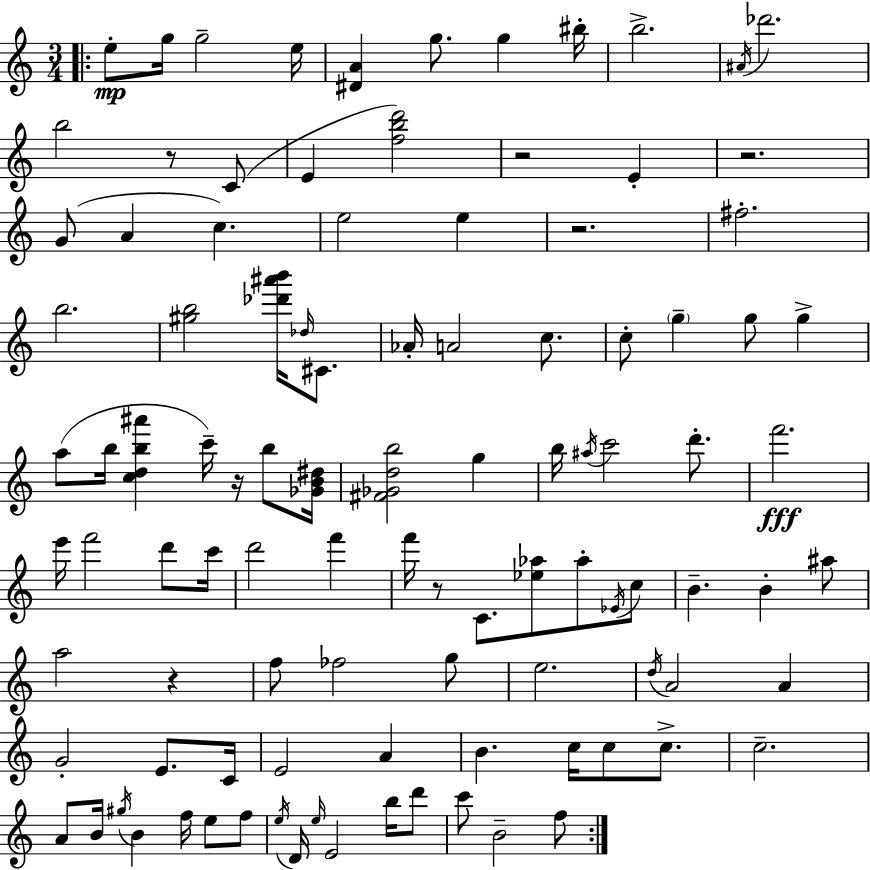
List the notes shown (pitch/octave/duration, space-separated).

E5/e G5/s G5/h E5/s [D#4,A4]/q G5/e. G5/q B#5/s B5/h. {A#4/s} Db6/h. B5/h R/e C4/e E4/q [F5,B5,D6]/h R/h E4/q R/h. G4/e A4/q C5/q. E5/h E5/q R/h. F#5/h. B5/h. [G#5,B5]/h [Db6,A#6,B6]/s {Db5/s} C#4/e. Ab4/s A4/h C5/e. C5/e G5/q G5/e G5/q A5/e B5/s [C5,D5,B5,A#6]/q C6/s R/s B5/e [Gb4,B4,D#5]/s [F#4,Gb4,D5,B5]/h G5/q B5/s {A#5/s} C6/h D6/e. F6/h. E6/s F6/h D6/e C6/s D6/h F6/q F6/s R/e C4/e. [Eb5,Ab5]/e Ab5/e {Eb4/s} C5/e B4/q. B4/q A#5/e A5/h R/q F5/e Fb5/h G5/e E5/h. {D5/s} A4/h A4/q G4/h E4/e. C4/s E4/h A4/q B4/q. C5/s C5/e C5/e. C5/h. A4/e B4/s {G#5/s} B4/q F5/s E5/e F5/e {E5/s} D4/s {E5/s} E4/h B5/s D6/e C6/e B4/h F5/e